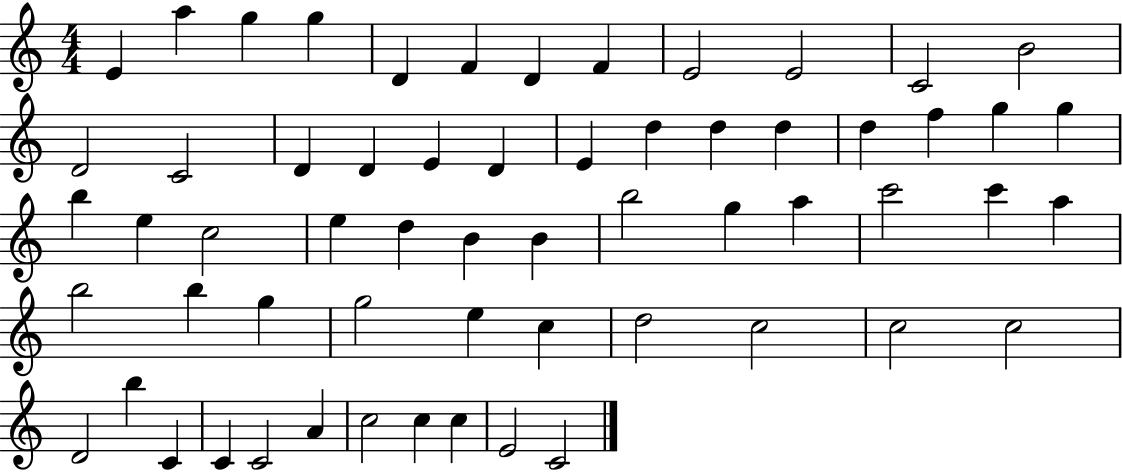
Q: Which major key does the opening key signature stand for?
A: C major